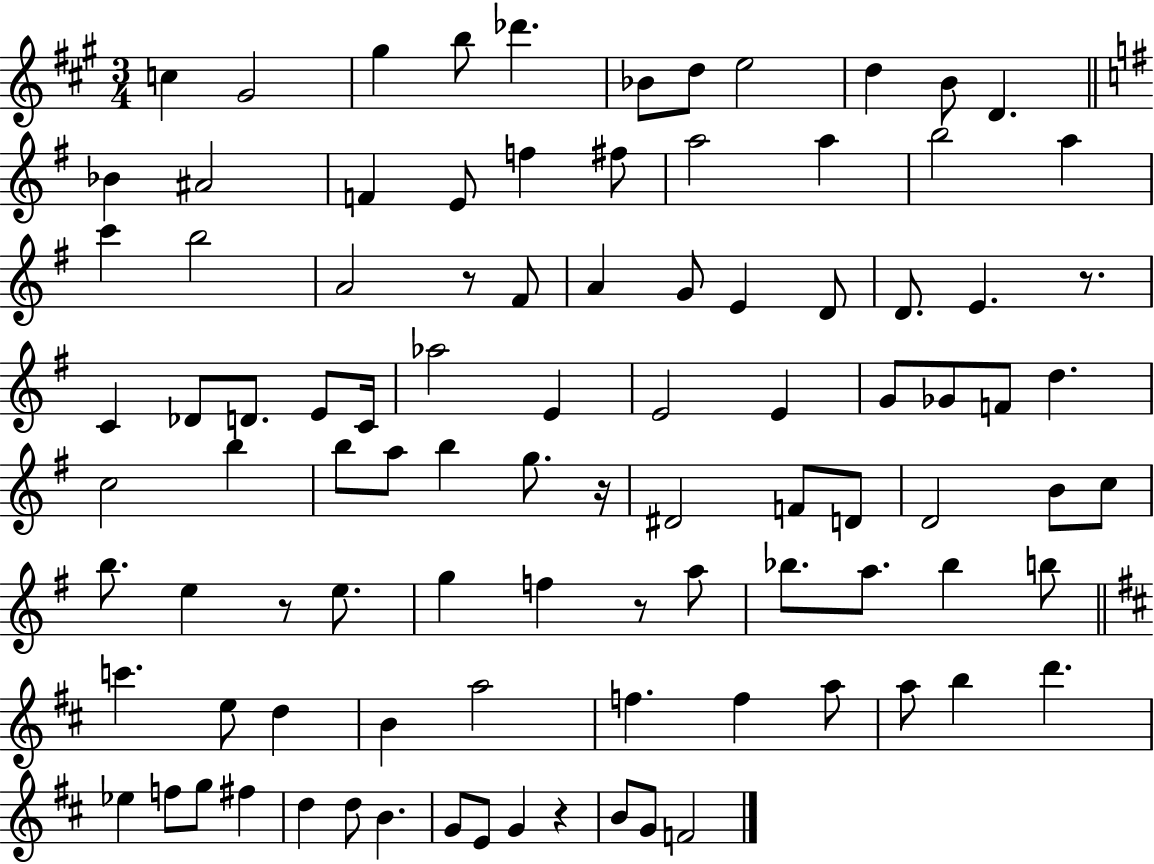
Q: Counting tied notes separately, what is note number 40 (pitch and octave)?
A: E4